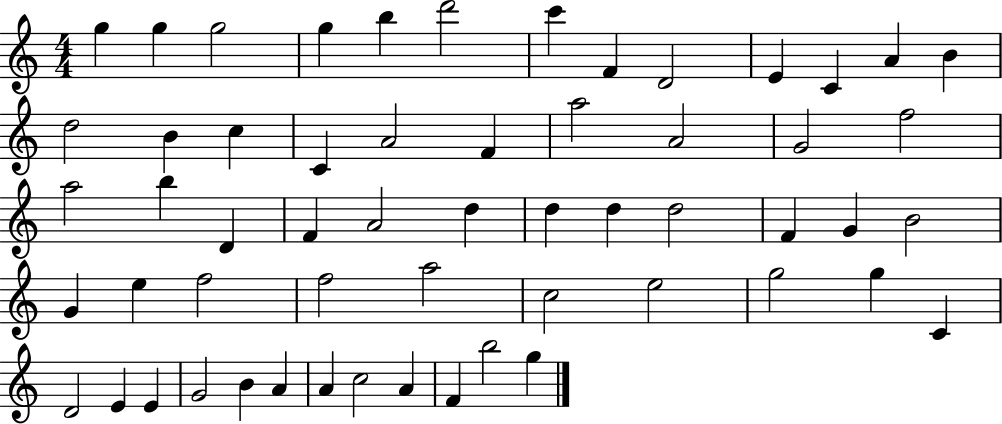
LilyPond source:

{
  \clef treble
  \numericTimeSignature
  \time 4/4
  \key c \major
  g''4 g''4 g''2 | g''4 b''4 d'''2 | c'''4 f'4 d'2 | e'4 c'4 a'4 b'4 | \break d''2 b'4 c''4 | c'4 a'2 f'4 | a''2 a'2 | g'2 f''2 | \break a''2 b''4 d'4 | f'4 a'2 d''4 | d''4 d''4 d''2 | f'4 g'4 b'2 | \break g'4 e''4 f''2 | f''2 a''2 | c''2 e''2 | g''2 g''4 c'4 | \break d'2 e'4 e'4 | g'2 b'4 a'4 | a'4 c''2 a'4 | f'4 b''2 g''4 | \break \bar "|."
}